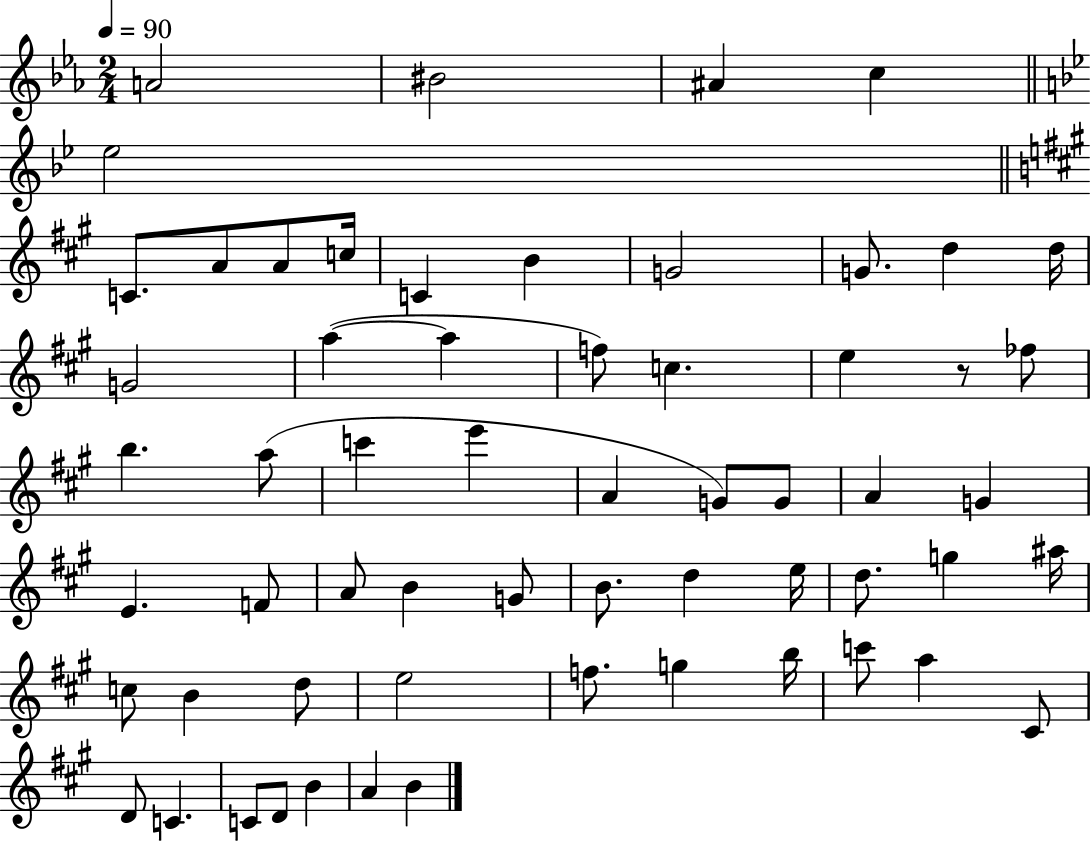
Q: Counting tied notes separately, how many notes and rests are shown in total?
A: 60